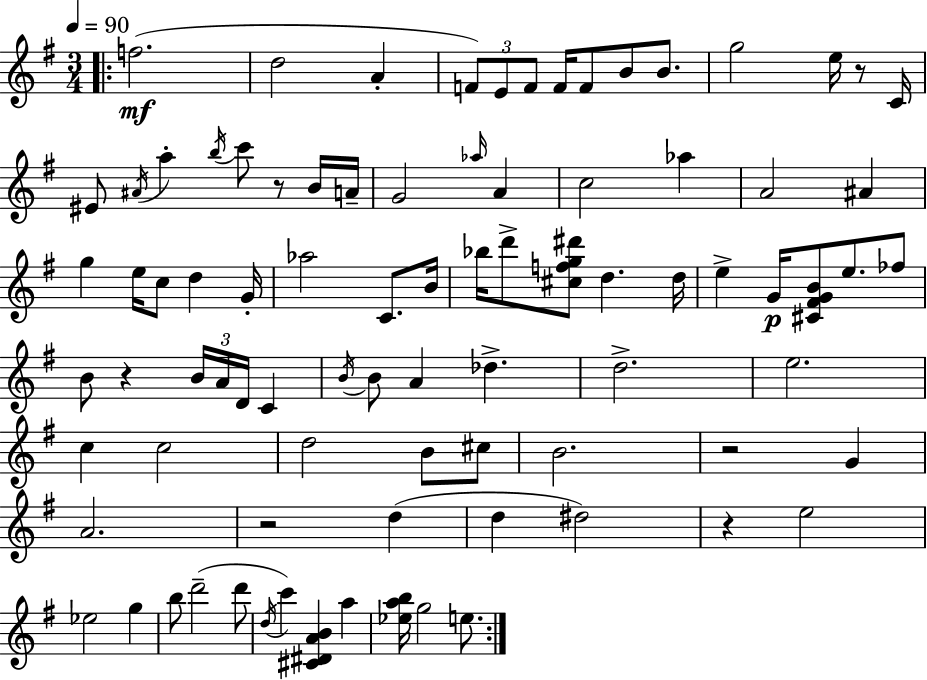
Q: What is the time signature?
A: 3/4